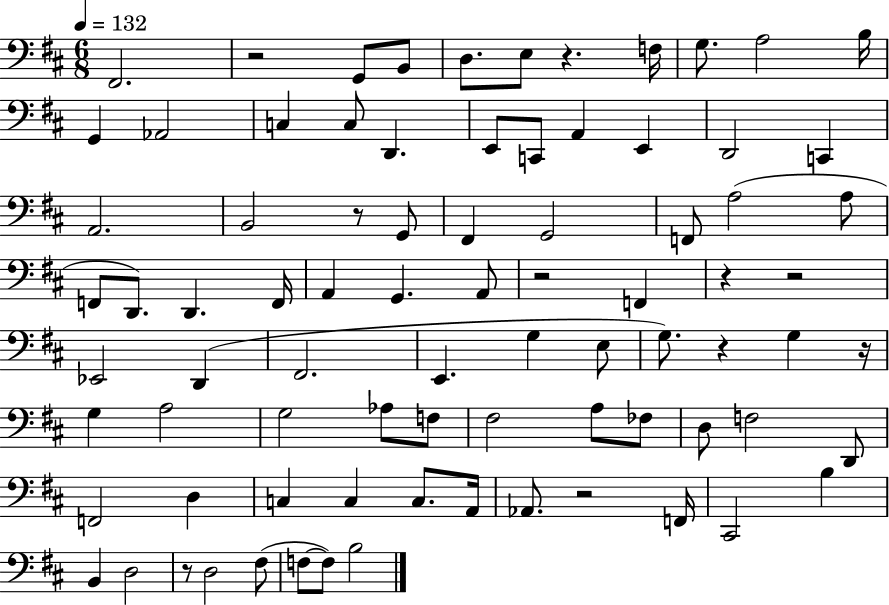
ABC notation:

X:1
T:
M:6/8
L:1/8
Q:1/4=132
K:D clef=bass
F,,6 | z4 G,, B,, | D,3/2 E, z3 =F,/2 | G,3/2 A,4 B,/2 |
G,,2 _A,,4 | =C,2 =C, D,,3 | E,, =C,, A,,2 E,,2 | D,,4 =C,,2 |
A,,6 | B,,4 z G,, | F,,2 G,,4 | =F,, (A,4 A, |
=F,, D,,3/2) D,,3 =F,,/2 | A,,2 G,,3 A,, | z4 =F,,2 | z2 z4 |
_E,,4 (D,,2 | F,,6 | E,,3 G,2 E, | G,3/2) z2 G,2 z/2 |
G,2 A,4 | G,4 _A, =F, | F,4 A, _F, | D, =F,4 D,, |
=F,,4 D,2 | =C,2 =C,2 =C,3/2 A,,/2 | _A,,3/2 z4 =F,,/2 | C,,4 B,2 |
B,,2 D,4 | z D,4 (F, | =F,- =F,) B,4 |]